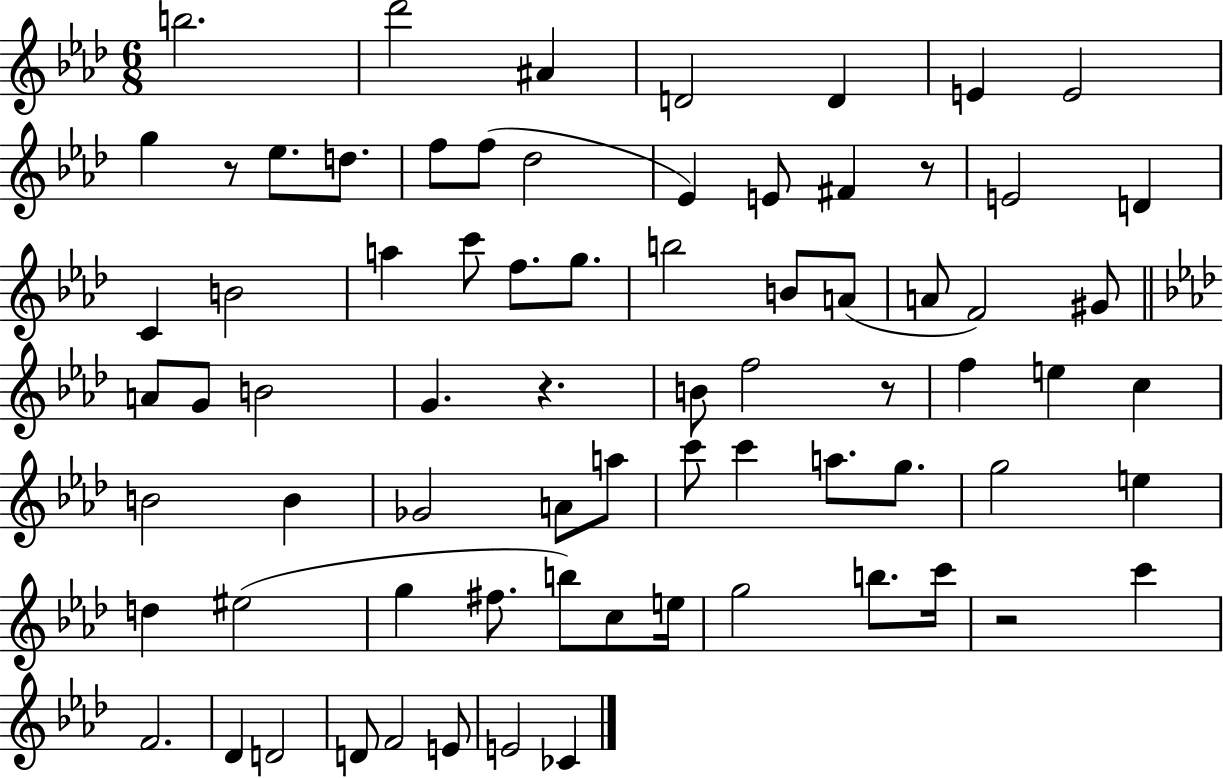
X:1
T:
M:6/8
L:1/8
K:Ab
=b6 | d'4 ^A2 | =D4 =D2 | =E2 =E4 |
g2 z e3/2 =d3/2 | f (f d4 | E2) =E ^F2 z | =E4 =D2 |
C2 =B4 | =a2 c' f3/2 g3/2 | =b4 =B (=A | =A F4) ^G ||
K:Ab
=A G =B4 | G3 z3 | =B f4 z | f2 =e2 c2 |
=B4 =B2 | _G4 =A =a | c' c'2 =a3/2 g3/2 | g4 =e2 |
=d2 (^e4 | g2 ^f3/2 =b) c =e/2 | g4 =b3/2 c'/2 | z4 c'2 |
F6 | D2 =D4 | =D F4 =E | =E4 _C2 |]